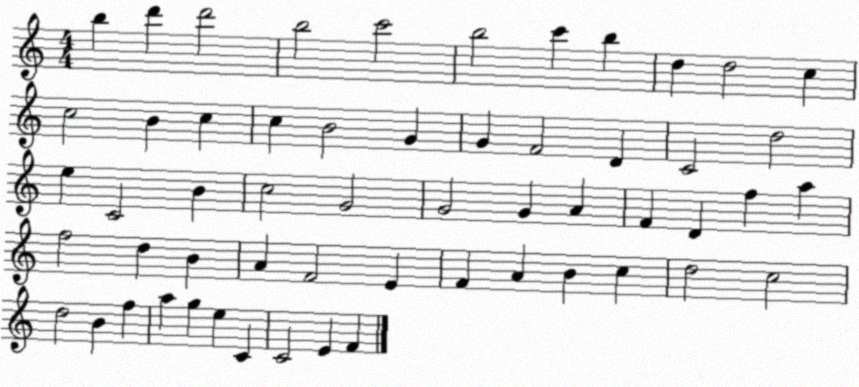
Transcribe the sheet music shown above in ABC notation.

X:1
T:
M:4/4
L:1/8
K:C
b2 d'2 d'4 | b4 c'4 | b4 c'2 b2 | d2 d4 c2 |
c4 B2 c2 | c2 B4 G2 | G2 F4 D2 | C4 d4 |
e2 C4 B2 | c4 G4 | G4 G2 A2 | F2 D2 f2 a2 |
f4 d2 B2 | A2 F4 E2 | F2 A2 B2 c2 | d4 c4 |
d4 B2 f2 | a2 g2 e2 C2 | C4 E2 F2 |]